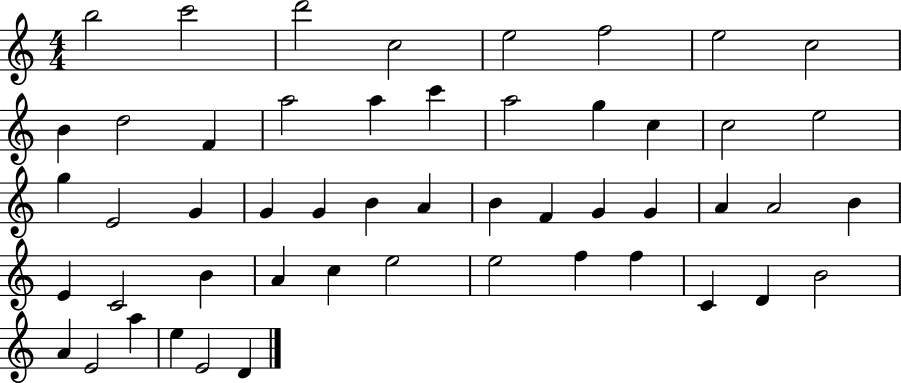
{
  \clef treble
  \numericTimeSignature
  \time 4/4
  \key c \major
  b''2 c'''2 | d'''2 c''2 | e''2 f''2 | e''2 c''2 | \break b'4 d''2 f'4 | a''2 a''4 c'''4 | a''2 g''4 c''4 | c''2 e''2 | \break g''4 e'2 g'4 | g'4 g'4 b'4 a'4 | b'4 f'4 g'4 g'4 | a'4 a'2 b'4 | \break e'4 c'2 b'4 | a'4 c''4 e''2 | e''2 f''4 f''4 | c'4 d'4 b'2 | \break a'4 e'2 a''4 | e''4 e'2 d'4 | \bar "|."
}